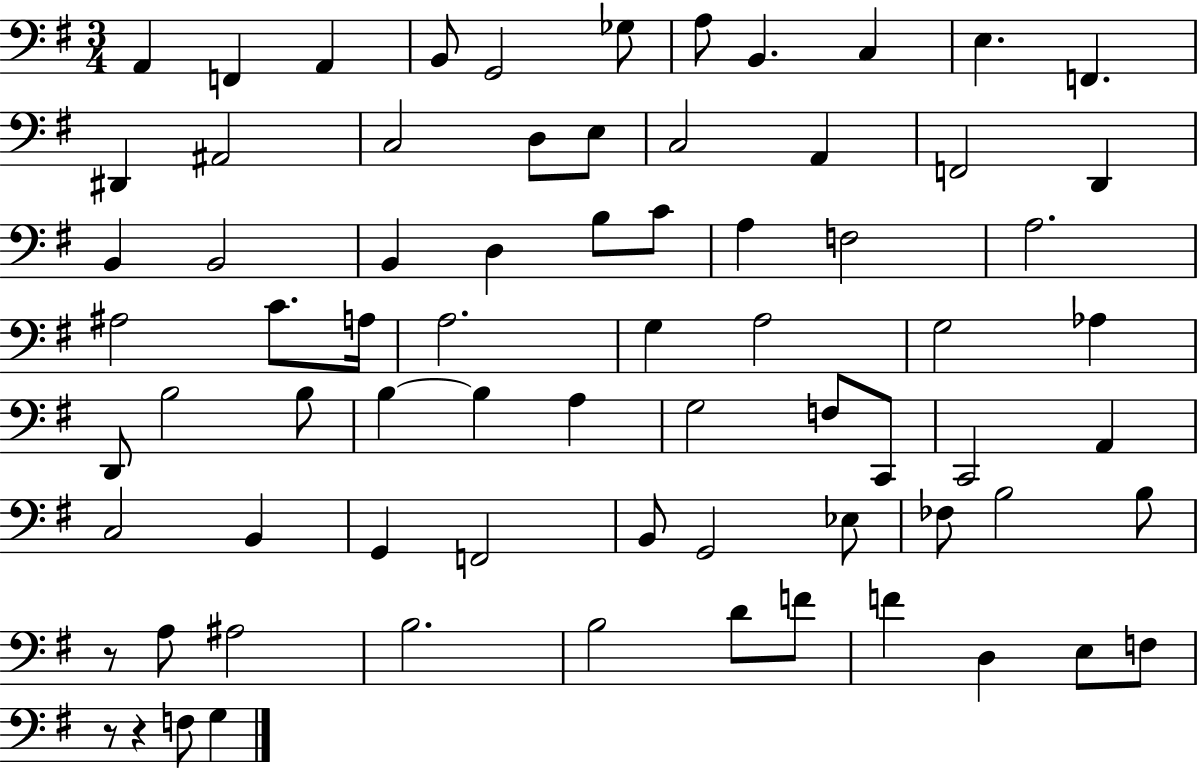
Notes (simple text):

A2/q F2/q A2/q B2/e G2/h Gb3/e A3/e B2/q. C3/q E3/q. F2/q. D#2/q A#2/h C3/h D3/e E3/e C3/h A2/q F2/h D2/q B2/q B2/h B2/q D3/q B3/e C4/e A3/q F3/h A3/h. A#3/h C4/e. A3/s A3/h. G3/q A3/h G3/h Ab3/q D2/e B3/h B3/e B3/q B3/q A3/q G3/h F3/e C2/e C2/h A2/q C3/h B2/q G2/q F2/h B2/e G2/h Eb3/e Fb3/e B3/h B3/e R/e A3/e A#3/h B3/h. B3/h D4/e F4/e F4/q D3/q E3/e F3/e R/e R/q F3/e G3/q